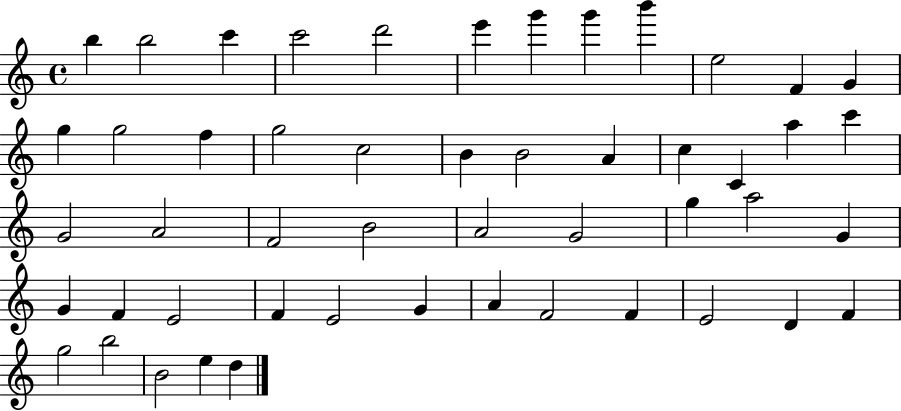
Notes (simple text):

B5/q B5/h C6/q C6/h D6/h E6/q G6/q G6/q B6/q E5/h F4/q G4/q G5/q G5/h F5/q G5/h C5/h B4/q B4/h A4/q C5/q C4/q A5/q C6/q G4/h A4/h F4/h B4/h A4/h G4/h G5/q A5/h G4/q G4/q F4/q E4/h F4/q E4/h G4/q A4/q F4/h F4/q E4/h D4/q F4/q G5/h B5/h B4/h E5/q D5/q